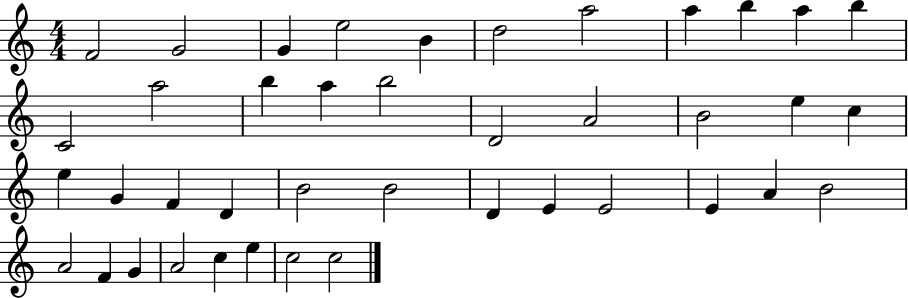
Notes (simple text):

F4/h G4/h G4/q E5/h B4/q D5/h A5/h A5/q B5/q A5/q B5/q C4/h A5/h B5/q A5/q B5/h D4/h A4/h B4/h E5/q C5/q E5/q G4/q F4/q D4/q B4/h B4/h D4/q E4/q E4/h E4/q A4/q B4/h A4/h F4/q G4/q A4/h C5/q E5/q C5/h C5/h